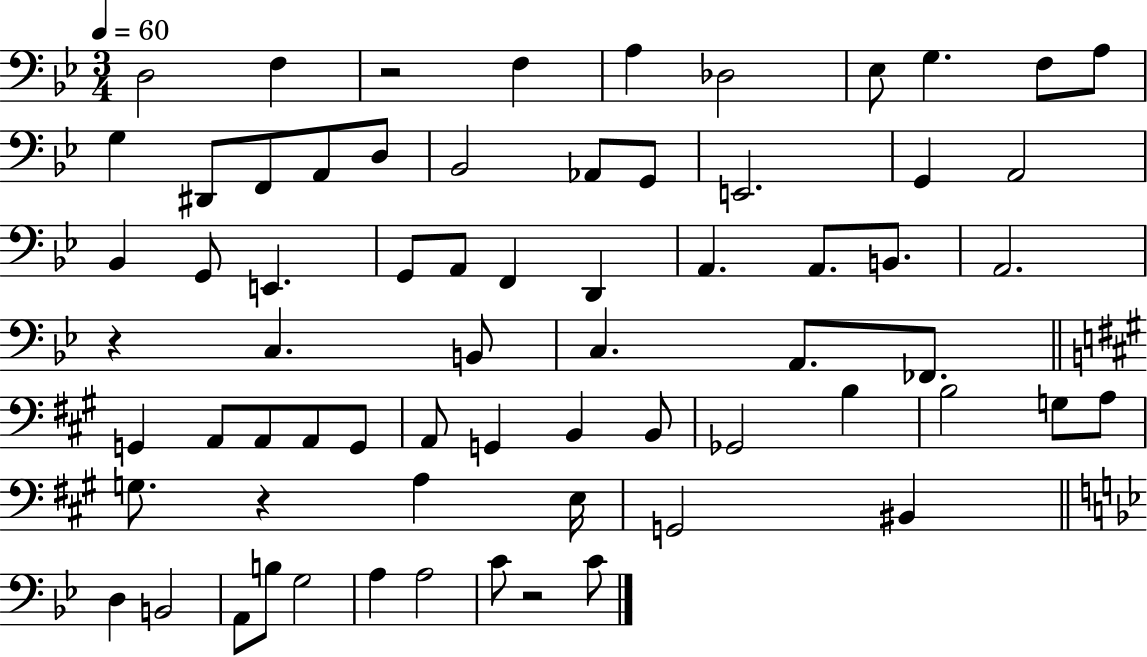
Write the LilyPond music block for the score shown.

{
  \clef bass
  \numericTimeSignature
  \time 3/4
  \key bes \major
  \tempo 4 = 60
  d2 f4 | r2 f4 | a4 des2 | ees8 g4. f8 a8 | \break g4 dis,8 f,8 a,8 d8 | bes,2 aes,8 g,8 | e,2. | g,4 a,2 | \break bes,4 g,8 e,4. | g,8 a,8 f,4 d,4 | a,4. a,8. b,8. | a,2. | \break r4 c4. b,8 | c4. a,8. fes,8. | \bar "||" \break \key a \major g,4 a,8 a,8 a,8 g,8 | a,8 g,4 b,4 b,8 | ges,2 b4 | b2 g8 a8 | \break g8. r4 a4 e16 | g,2 bis,4 | \bar "||" \break \key bes \major d4 b,2 | a,8 b8 g2 | a4 a2 | c'8 r2 c'8 | \break \bar "|."
}